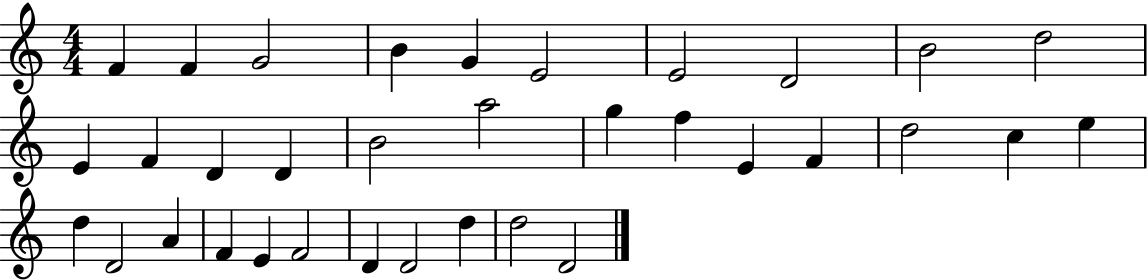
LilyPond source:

{
  \clef treble
  \numericTimeSignature
  \time 4/4
  \key c \major
  f'4 f'4 g'2 | b'4 g'4 e'2 | e'2 d'2 | b'2 d''2 | \break e'4 f'4 d'4 d'4 | b'2 a''2 | g''4 f''4 e'4 f'4 | d''2 c''4 e''4 | \break d''4 d'2 a'4 | f'4 e'4 f'2 | d'4 d'2 d''4 | d''2 d'2 | \break \bar "|."
}